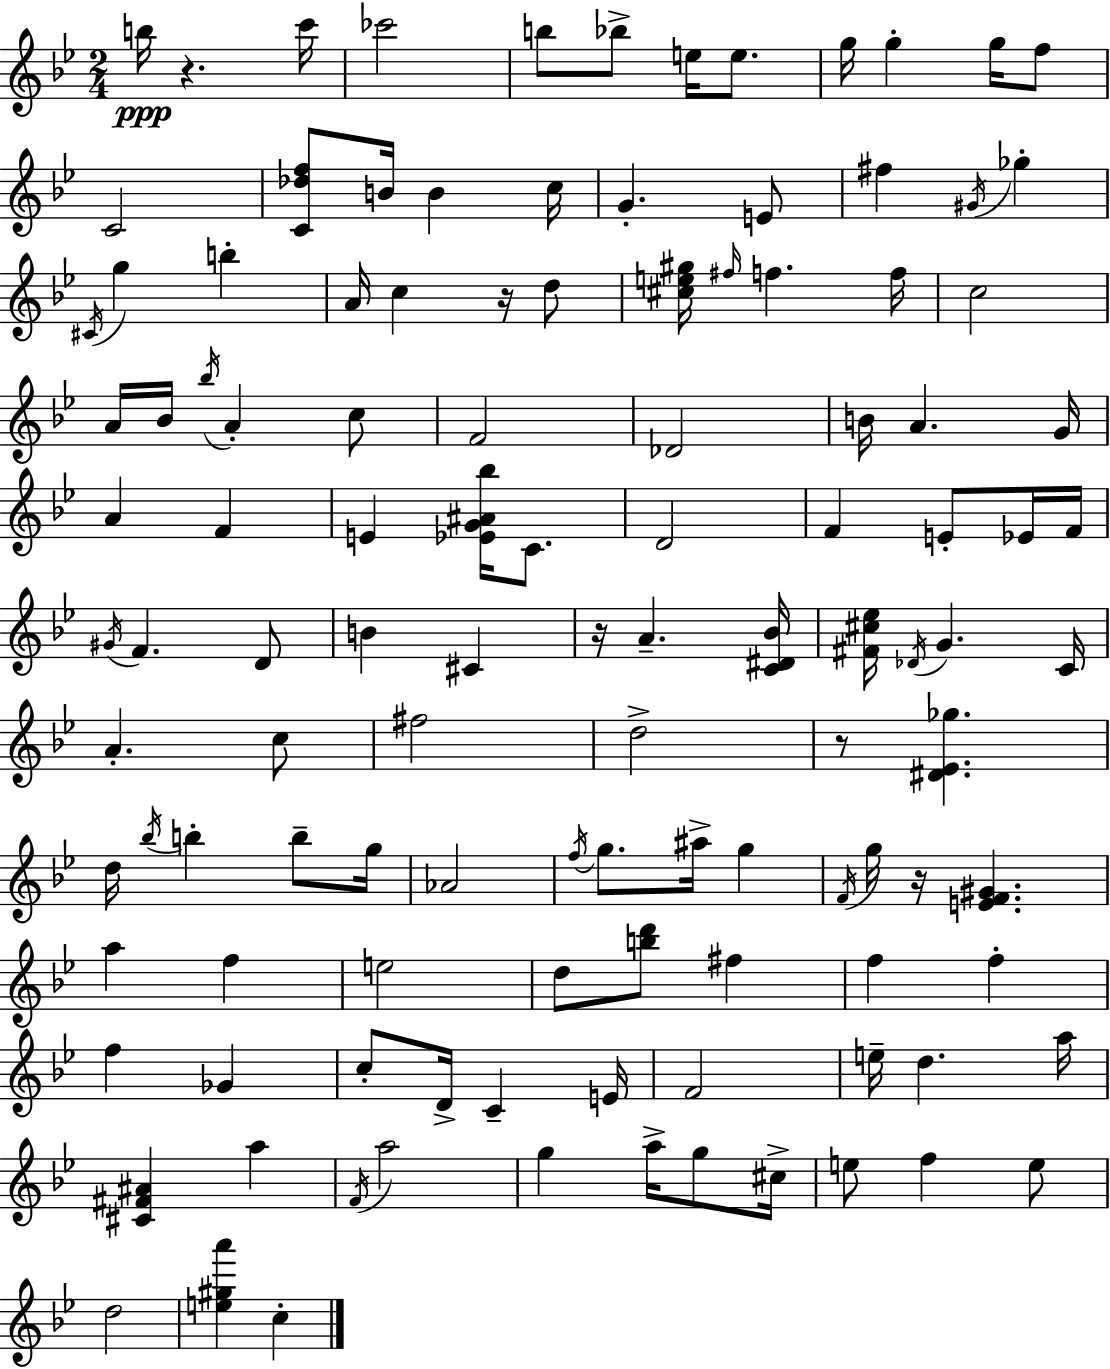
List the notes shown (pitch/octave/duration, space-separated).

B5/s R/q. C6/s Cb6/h B5/e Bb5/e E5/s E5/e. G5/s G5/q G5/s F5/e C4/h [C4,Db5,F5]/e B4/s B4/q C5/s G4/q. E4/e F#5/q {G#4/s} Gb5/q {C#4/s} G5/q B5/q A4/s C5/q R/s D5/e [C#5,E5,G#5]/s {F#5/s} F5/q. F5/s C5/h A4/s Bb4/s {Bb5/s} A4/q C5/e F4/h Db4/h B4/s A4/q. G4/s A4/q F4/q E4/q [Eb4,G4,A#4,Bb5]/s C4/e. D4/h F4/q E4/e Eb4/s F4/s {G#4/s} F4/q. D4/e B4/q C#4/q R/s A4/q. [C4,D#4,Bb4]/s [F#4,C#5,Eb5]/s {Db4/s} G4/q. C4/s A4/q. C5/e F#5/h D5/h R/e [D#4,Eb4,Gb5]/q. D5/s {Bb5/s} B5/q B5/e G5/s Ab4/h {F5/s} G5/e. A#5/s G5/q {F4/s} G5/s R/s [E4,F4,G#4]/q. A5/q F5/q E5/h D5/e [B5,D6]/e F#5/q F5/q F5/q F5/q Gb4/q C5/e D4/s C4/q E4/s F4/h E5/s D5/q. A5/s [C#4,F#4,A#4]/q A5/q {F4/s} A5/h G5/q A5/s G5/e C#5/s E5/e F5/q E5/e D5/h [E5,G#5,A6]/q C5/q